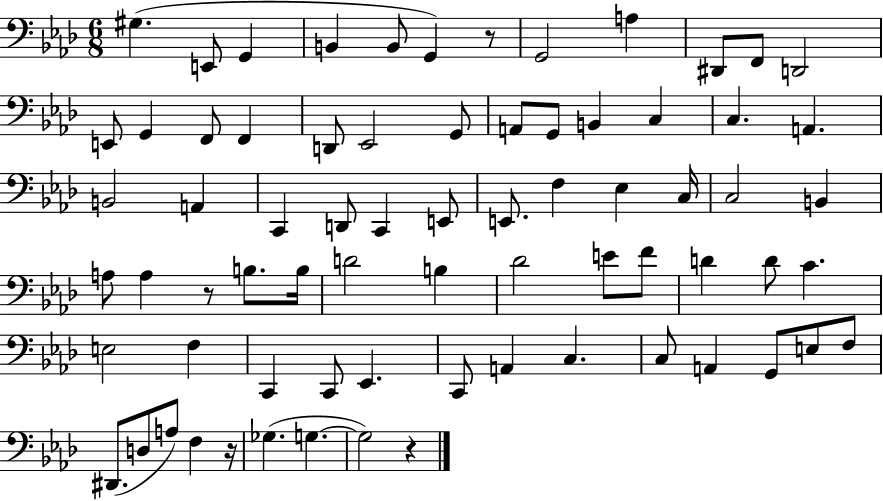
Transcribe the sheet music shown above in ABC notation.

X:1
T:
M:6/8
L:1/8
K:Ab clef=bass
(^G,3 =E,, =G,,2 | =B,,2 =B,, G,,2) z | G,,4 =A,2 | ^D,, F,, =D,,4 |
=E,, G,,2 F,, F,,2 | =D,, E,,4 G,, | =A,, G,, =B,,2 C,2 | C,3 =A,,3 |
=B,,4 =A,,2 | C,,2 =D,, C,,2 =E,, | =E,,3/2 F,2 _E,2 C,/2 | C,4 =B,,2 |
=A, =A,2 z =B,3/2 =B,/2 | =D4 =B,2 | D4 =E F | =D2 =D C3 |
=E,4 F,2 | C,,2 C,, E,,3 | C,, =A,,2 C,3 | C, =A,,2 G,, =E, F, |
(^D,,3/2 =D, =A,) F,2 z/2 | (_G,3 =G,3- | G,4) z2 |]